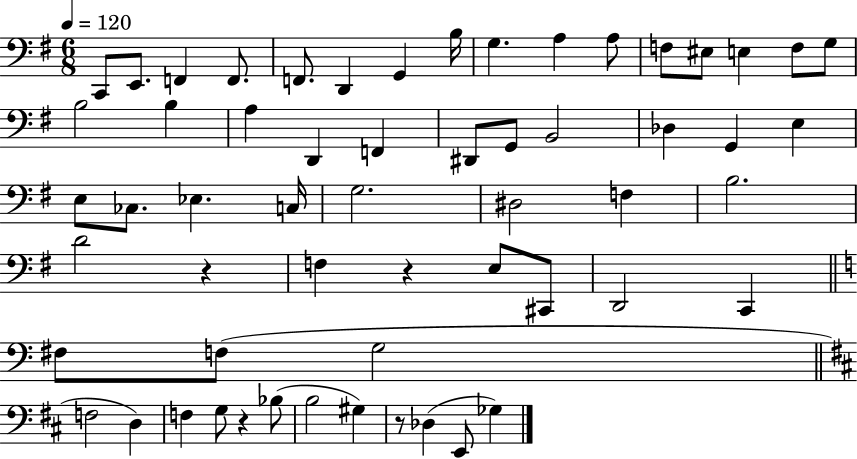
{
  \clef bass
  \numericTimeSignature
  \time 6/8
  \key g \major
  \tempo 4 = 120
  c,8 e,8. f,4 f,8. | f,8. d,4 g,4 b16 | g4. a4 a8 | f8 eis8 e4 f8 g8 | \break b2 b4 | a4 d,4 f,4 | dis,8 g,8 b,2 | des4 g,4 e4 | \break e8 ces8. ees4. c16 | g2. | dis2 f4 | b2. | \break d'2 r4 | f4 r4 e8 cis,8 | d,2 c,4 | \bar "||" \break \key c \major fis8 f8( g2 | \bar "||" \break \key d \major f2 d4) | f4 g8 r4 bes8( | b2 gis4) | r8 des4( e,8 ges4) | \break \bar "|."
}